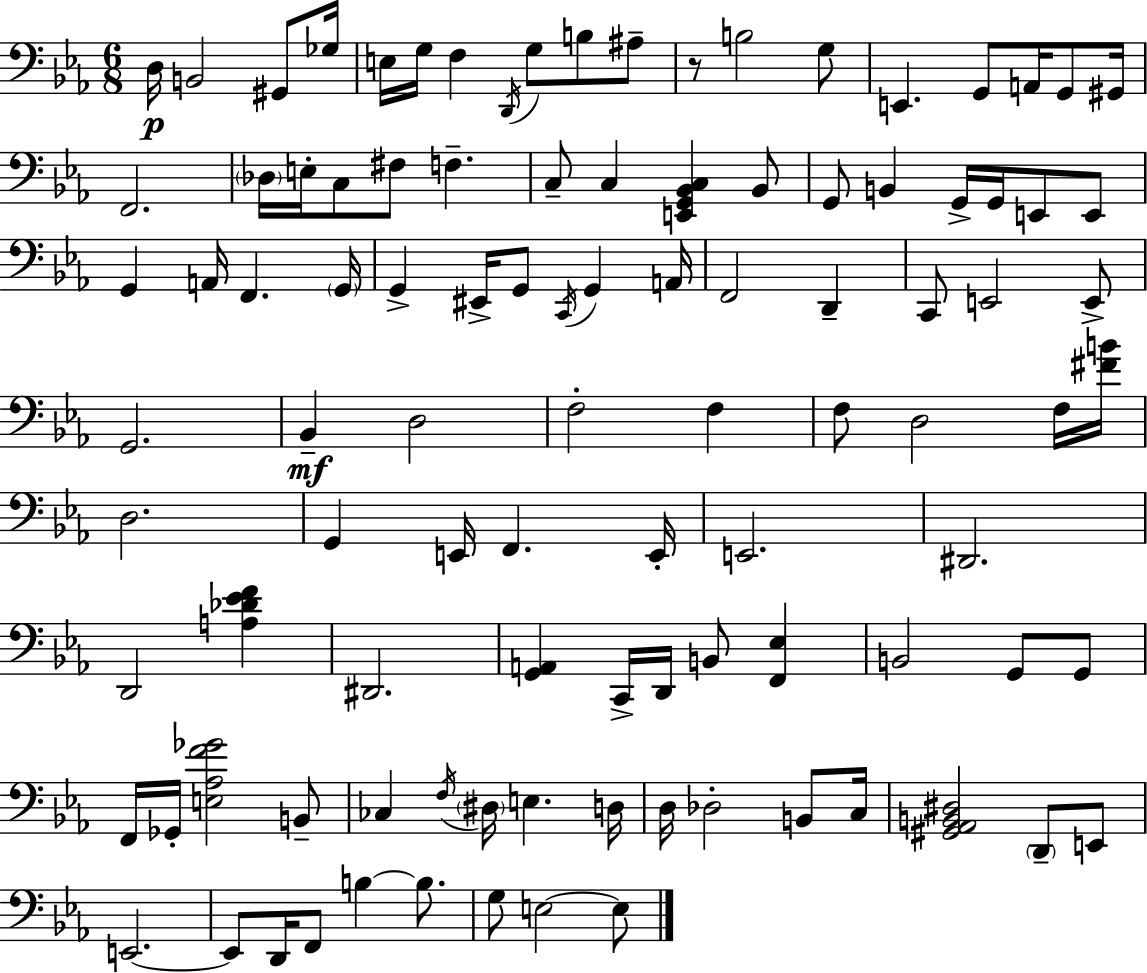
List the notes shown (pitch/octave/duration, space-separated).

D3/s B2/h G#2/e Gb3/s E3/s G3/s F3/q {D2/s} G3/e B3/e A#3/e R/e B3/h G3/e E2/q. G2/e A2/s G2/e G#2/s F2/h. Db3/s E3/s C3/e F#3/e F3/q. C3/e C3/q [E2,G2,Bb2,C3]/q Bb2/e G2/e B2/q G2/s G2/s E2/e E2/e G2/q A2/s F2/q. G2/s G2/q E#2/s G2/e {C2/s} G2/q A2/s F2/h D2/q C2/e E2/h E2/e G2/h. Bb2/q D3/h F3/h F3/q F3/e D3/h F3/s [F#4,B4]/s D3/h. G2/q E2/s F2/q. E2/s E2/h. D#2/h. D2/h [A3,Db4,Eb4,F4]/q D#2/h. [G2,A2]/q C2/s D2/s B2/e [F2,Eb3]/q B2/h G2/e G2/e F2/s Gb2/s [E3,Ab3,F4,Gb4]/h B2/e Cb3/q {F3/s} D#3/s E3/q. D3/s D3/s Db3/h B2/e C3/s [G#2,Ab2,B2,D#3]/h D2/e E2/e E2/h. E2/e D2/s F2/e B3/q B3/e. G3/e E3/h E3/e